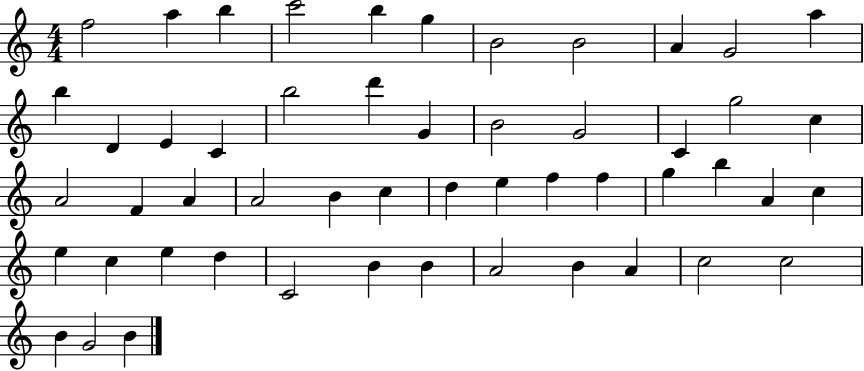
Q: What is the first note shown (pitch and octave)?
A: F5